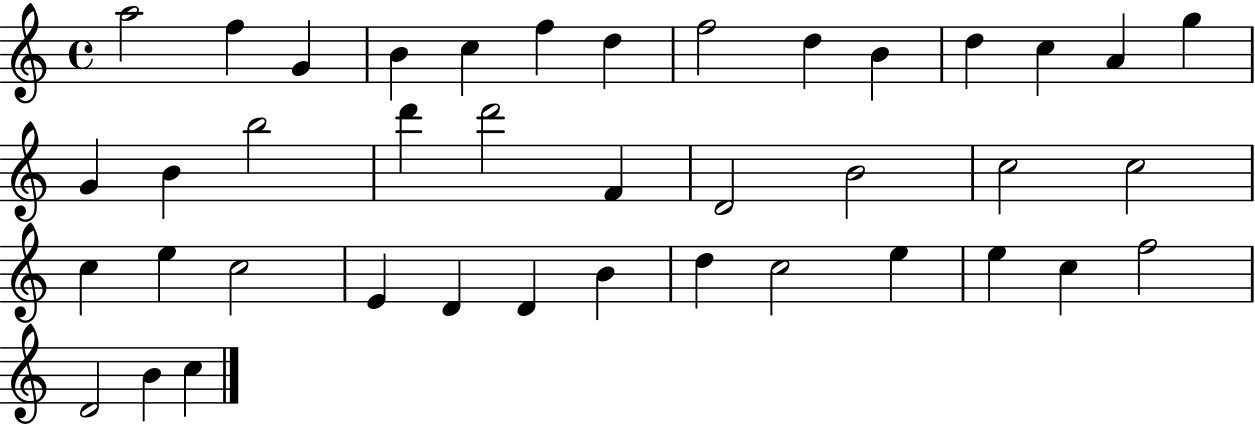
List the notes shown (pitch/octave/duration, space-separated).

A5/h F5/q G4/q B4/q C5/q F5/q D5/q F5/h D5/q B4/q D5/q C5/q A4/q G5/q G4/q B4/q B5/h D6/q D6/h F4/q D4/h B4/h C5/h C5/h C5/q E5/q C5/h E4/q D4/q D4/q B4/q D5/q C5/h E5/q E5/q C5/q F5/h D4/h B4/q C5/q